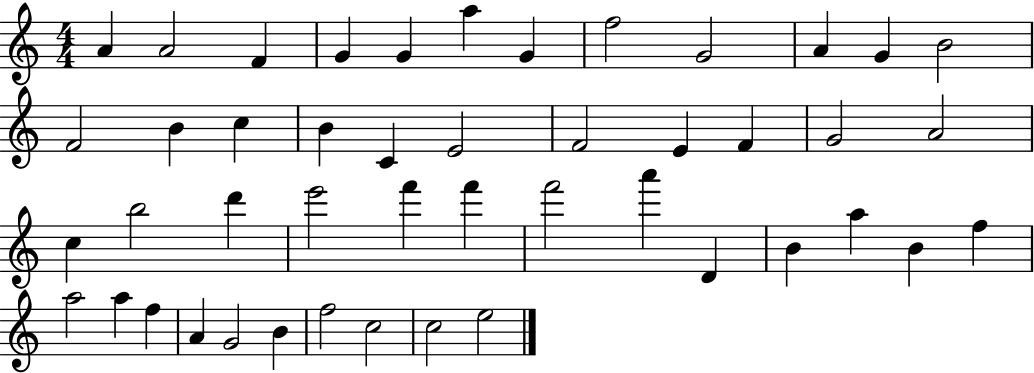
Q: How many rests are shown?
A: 0